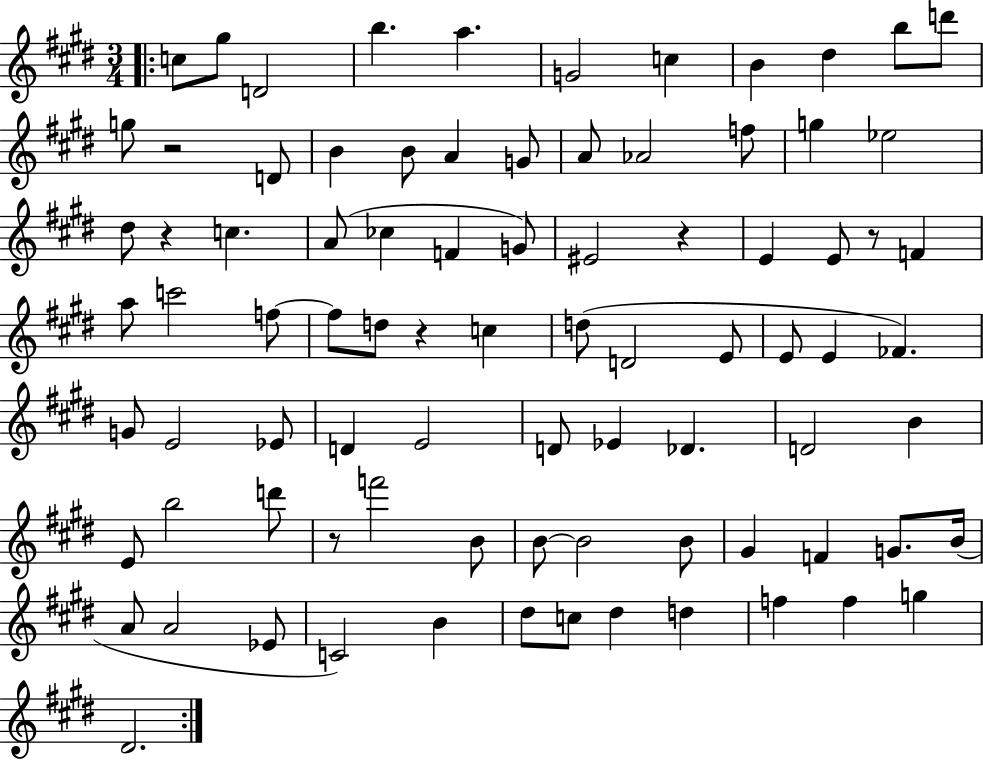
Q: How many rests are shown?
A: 6